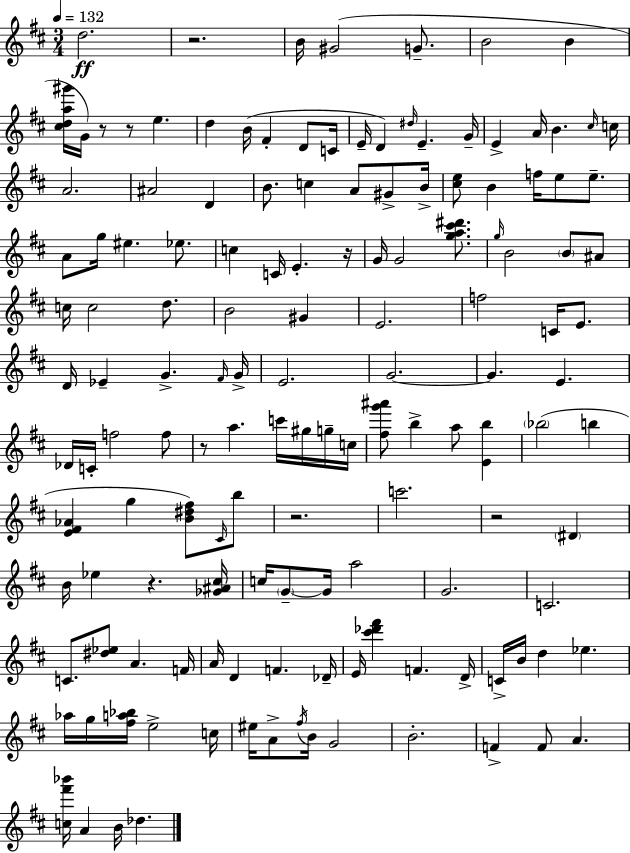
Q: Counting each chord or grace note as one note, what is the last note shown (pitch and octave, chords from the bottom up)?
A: Db5